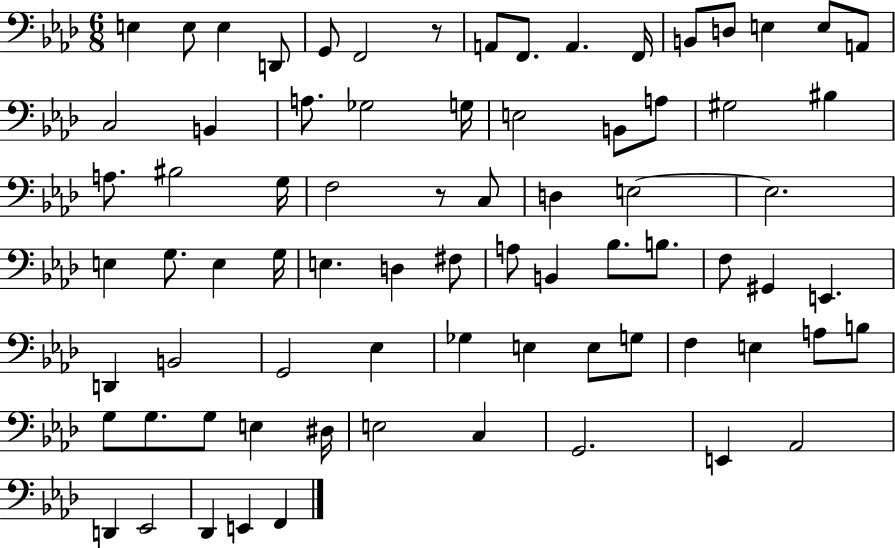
{
  \clef bass
  \numericTimeSignature
  \time 6/8
  \key aes \major
  e4 e8 e4 d,8 | g,8 f,2 r8 | a,8 f,8. a,4. f,16 | b,8 d8 e4 e8 a,8 | \break c2 b,4 | a8. ges2 g16 | e2 b,8 a8 | gis2 bis4 | \break a8. bis2 g16 | f2 r8 c8 | d4 e2~ | e2. | \break e4 g8. e4 g16 | e4. d4 fis8 | a8 b,4 bes8. b8. | f8 gis,4 e,4. | \break d,4 b,2 | g,2 ees4 | ges4 e4 e8 g8 | f4 e4 a8 b8 | \break g8 g8. g8 e4 dis16 | e2 c4 | g,2. | e,4 aes,2 | \break d,4 ees,2 | des,4 e,4 f,4 | \bar "|."
}